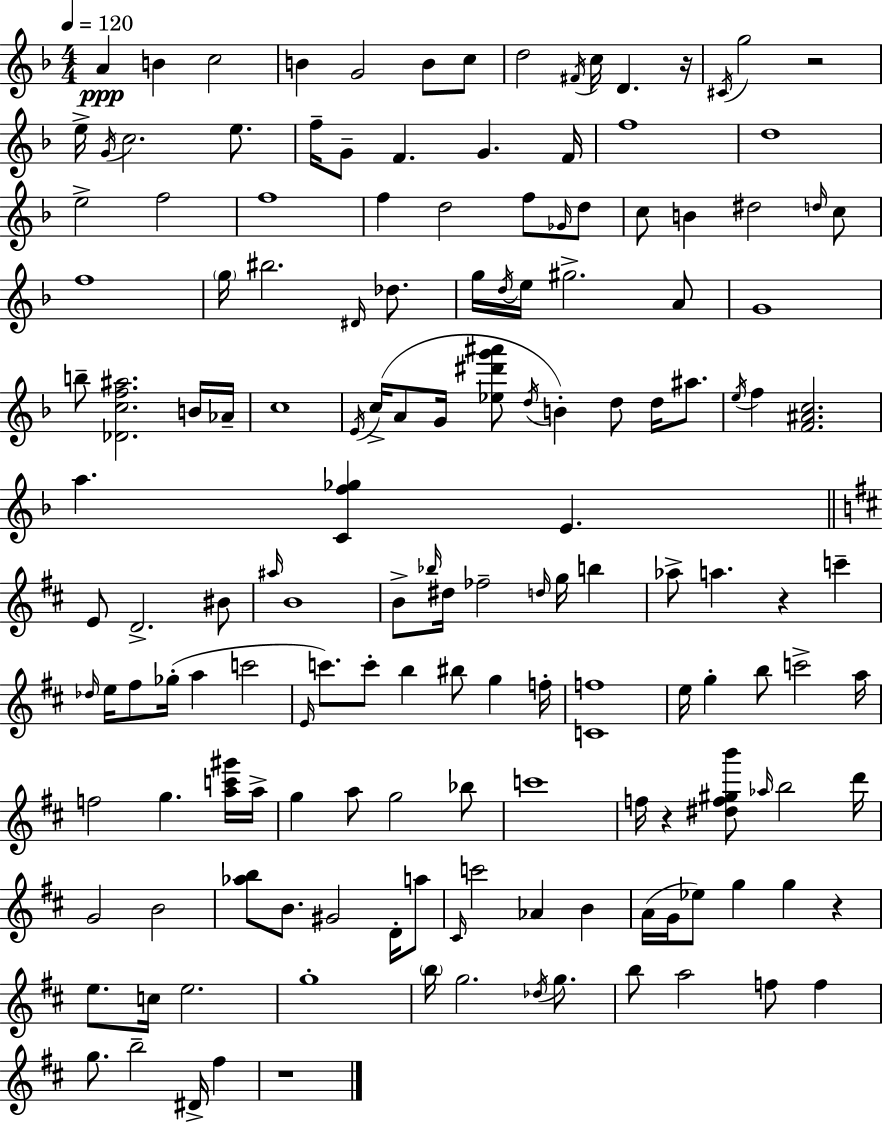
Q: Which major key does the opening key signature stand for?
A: F major